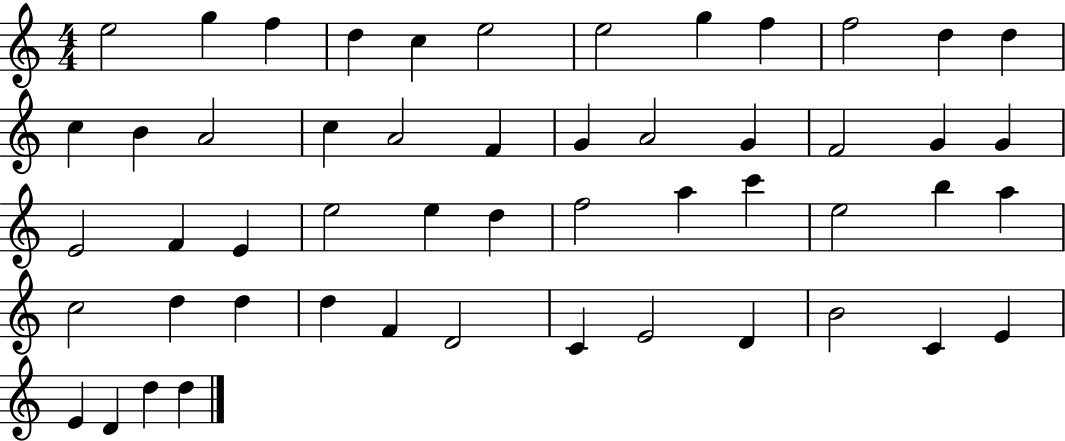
X:1
T:
M:4/4
L:1/8
K:C
e4 g2 f2 | d2 c2 e4 | e4 g2 f2 | f4 d2 d2 |
c2 B2 A4 | c2 A4 F2 | G2 A4 G2 | F4 G2 G2 |
E4 F2 E2 | e4 e2 d2 | f4 a2 c'2 | e4 b2 a2 |
c4 d2 d2 | d2 F2 D4 | C2 E4 D2 | B4 C2 E2 |
E2 D2 d2 d2 |]